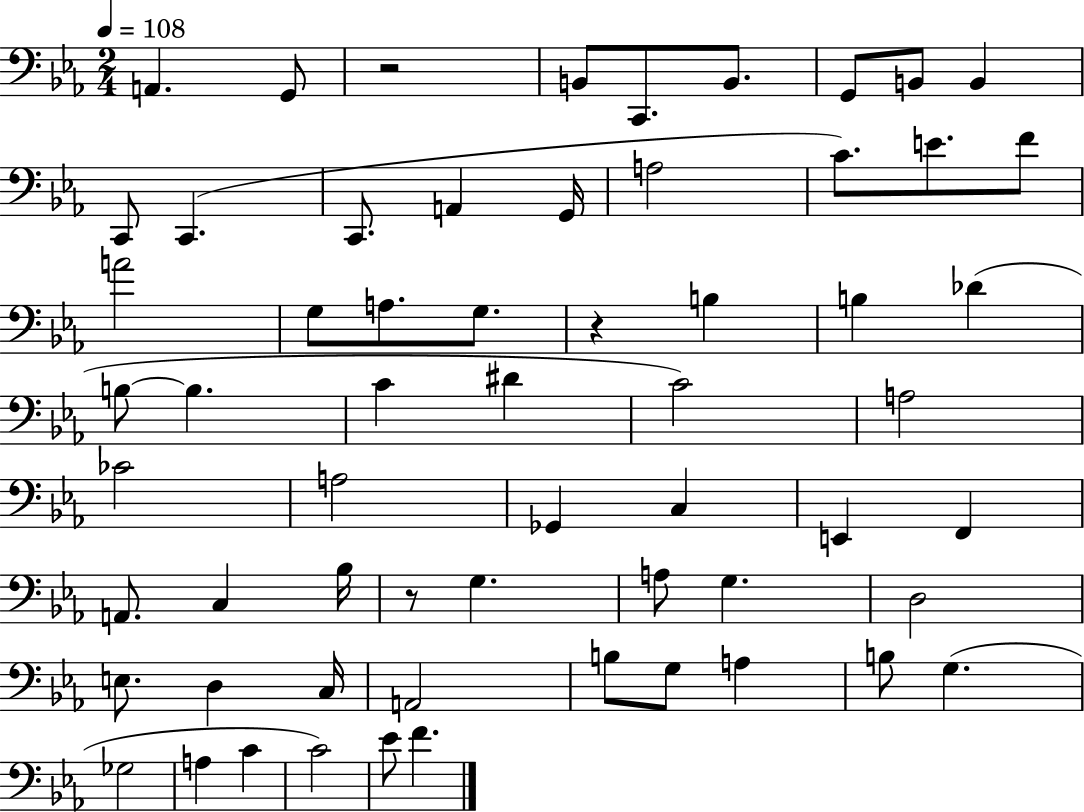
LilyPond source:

{
  \clef bass
  \numericTimeSignature
  \time 2/4
  \key ees \major
  \tempo 4 = 108
  a,4. g,8 | r2 | b,8 c,8. b,8. | g,8 b,8 b,4 | \break c,8 c,4.( | c,8. a,4 g,16 | a2 | c'8.) e'8. f'8 | \break a'2 | g8 a8. g8. | r4 b4 | b4 des'4( | \break b8~ b4. | c'4 dis'4 | c'2) | a2 | \break ces'2 | a2 | ges,4 c4 | e,4 f,4 | \break a,8. c4 bes16 | r8 g4. | a8 g4. | d2 | \break e8. d4 c16 | a,2 | b8 g8 a4 | b8 g4.( | \break ges2 | a4 c'4 | c'2) | ees'8 f'4. | \break \bar "|."
}